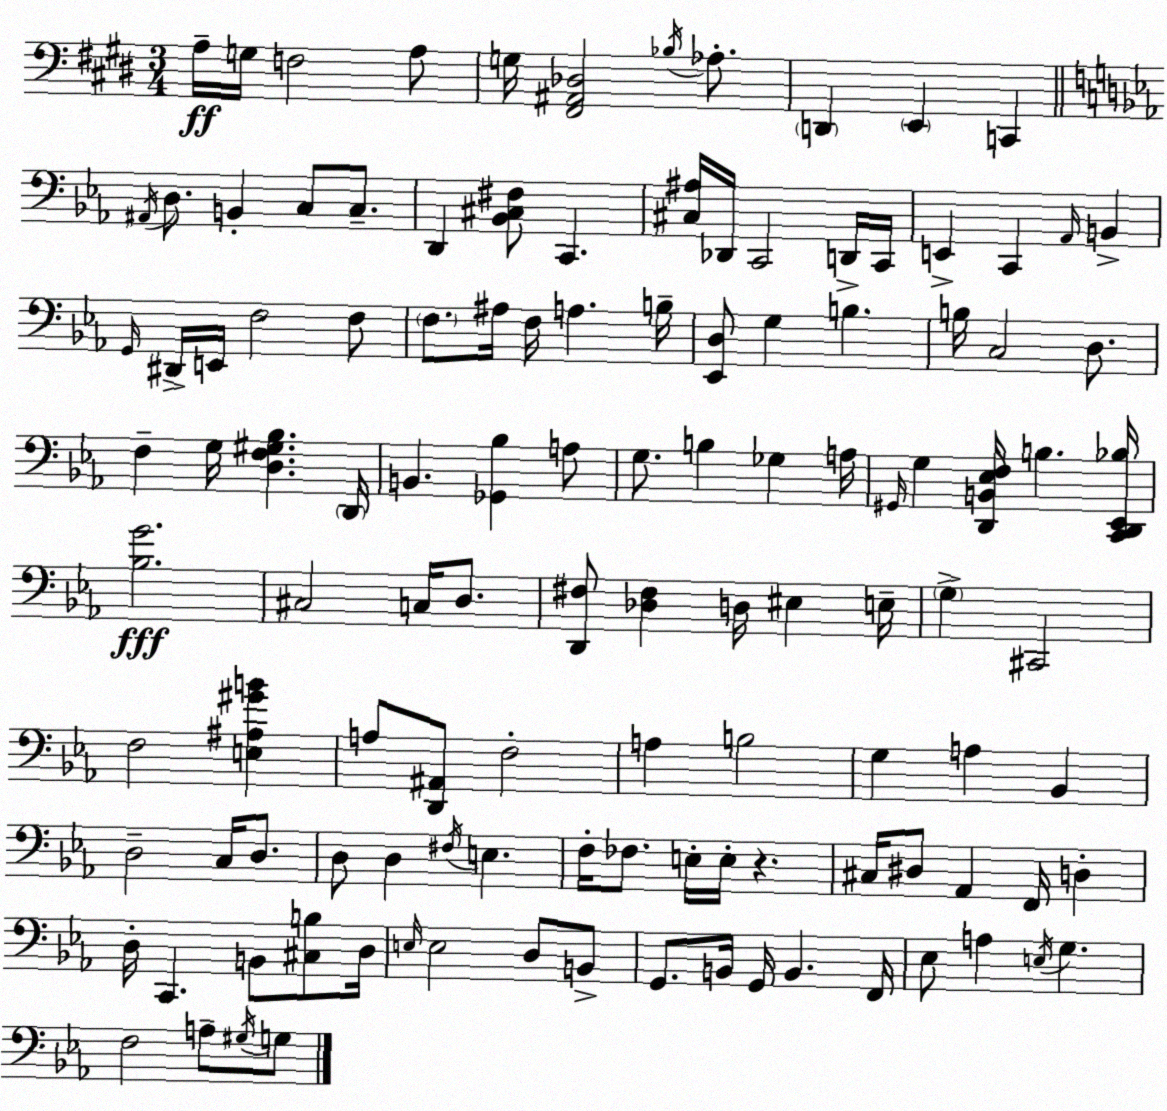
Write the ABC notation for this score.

X:1
T:
M:3/4
L:1/8
K:E clef=bass
!ff!!tenuto!A,/2 =G,/2 =F,4 A, | =G,/2 [F,,^A,,_D,]4 {/_B,/2} ._A,3/2 | =D,,2 E,,2 =C,,2 ||
K:Eb clef=bass
{/^A,,/2} D,3/2 .=B,,2 C, !tenuto!C,3/2 | D,,2 [B,,^C,^F,] =C,,3 | [^C,^A,]/2 _D,,/2 =C,,4 !accent!=D,,/2 =C,,/2 | !accent!=E,,2 C,,2 {A,,/2} !accent!=B,,2 |
{G,,/2} !accent!^D,,/2 =E,,/2 F,4 F, | F,3/2 ^A,/2 F,/2 =A,3 !tenuto!=B,/2 | [E,,D,] G,2 =B,3 | =B,/2 C,4 D,3/2 |
!tenuto!F,2 G,/2 [D,F,^G,B,]3 D,,/2 | =B,,3 [_G,,_B,]2 =A, | G,3/2 =B,2 _G,2 =A,/2 | {^G,,/2} =G,2 [D,,=B,,E,F,]/2 =B,3 [C,,D,,E,,_B,]/2 |
!fff![B,G]6 | ^C,4 =C,/2 D,3/2 | [D,,^F,] [_D,^F,]2 =D,/2 ^E,2 !tenuto!=E,/2 | !accent!G,2 ^C,,4 |
F,4 [=E,^A,^G=B]2 | =A, [D,,^A,,] .F,4 | =A,2 =B,4 | G,2 =A,2 B,,2 |
!tenuto!D,4 C,/2 D,3/2 | D, D,2 {/^F,/2} =E,3 | .F,/2 _F,3/2 .=E,/2 .=E,/2 z3 | ^C,/2 ^D, A,,2 F,,/2 .=D,2 |
.D,/2 C,,3 =B,, [^C,=B,] D,/2 | {=E,/2} =E,4 D, !accent!=B,, | G,,3/2 =B,,/2 G,,/2 =B,,3 F,,/2 | E, =A,2 {/=E,/2} G,3 |
F,4 !tenuto!=A, {/^G,/2} =G, |]